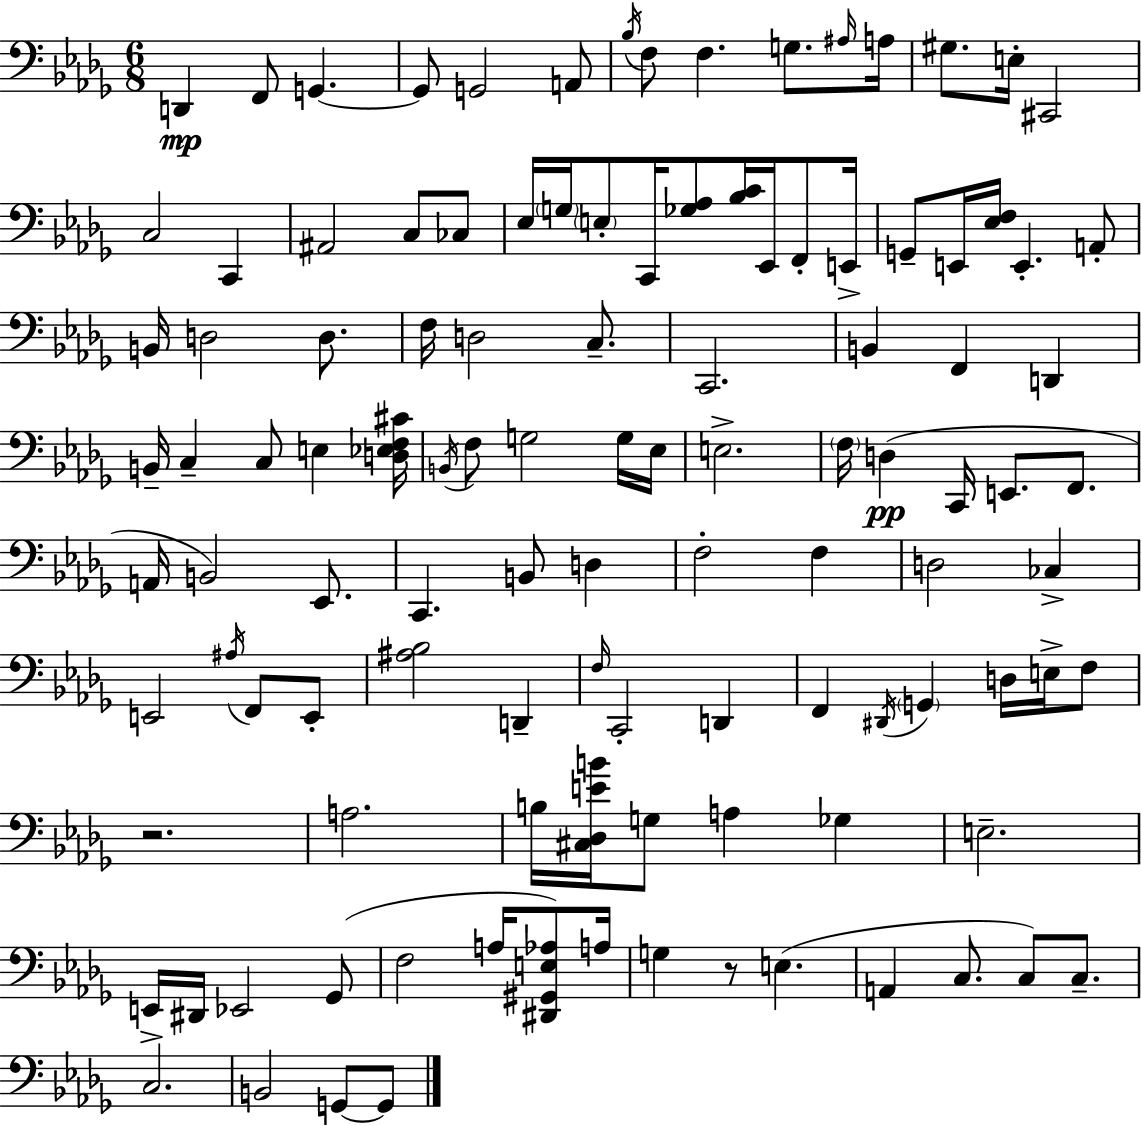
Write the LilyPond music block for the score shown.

{
  \clef bass
  \numericTimeSignature
  \time 6/8
  \key bes \minor
  d,4\mp f,8 g,4.~ | g,8 g,2 a,8 | \acciaccatura { bes16 } f8 f4. g8. \grace { ais16 } a16 | gis8. e16-. cis,2 | \break c2 c,4 | ais,2 c8 ces8 | ees16 \parenthesize g16 \parenthesize e8-. c,16 <ges aes>8 <bes c'>16 ees,16 f,8-. e,16-> | g,8-- e,16 <ees f>16 e,4.-. a,8-. | \break b,16 d2 d8. | f16 d2 c8.-- | c,2. | b,4 f,4 d,4 | \break b,16-- c4-- c8 e4 <d ees f cis'>16 | \acciaccatura { b,16 } f8 g2 g16 ees16 | e2.-> | \parenthesize f16 d4(\pp c,16 e,8. f,8. | \break a,16 b,2) ees,8. | c,4. b,8 d4 | f2-. f4 | d2 ces4-> | \break e,2 \acciaccatura { ais16 } f,8 e,8-. | <ais bes>2 d,4-- | \grace { f16 } c,2-. d,4 | f,4 \acciaccatura { dis,16 } \parenthesize g,4 d16 e16-> f8 | \break r2. | a2. | b16 <cis des e' b'>16 g8 a4 ges4 | e2.-- | \break e,16-> dis,16 ees,2 ges,8( | f2 a16 <dis, gis, e aes>8) a16 | g4 r8 e4.( | a,4 c8. c8) c8.-- | \break c2. | b,2 g,8~ g,8 | \bar "|."
}